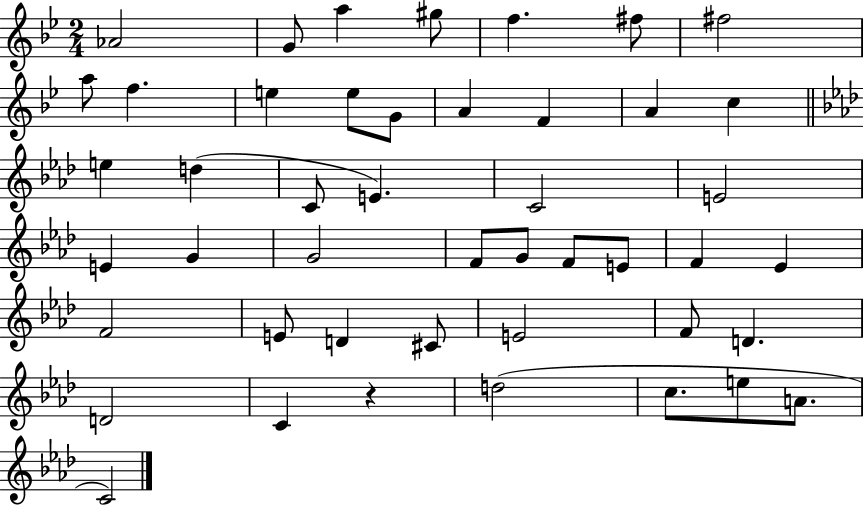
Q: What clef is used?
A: treble